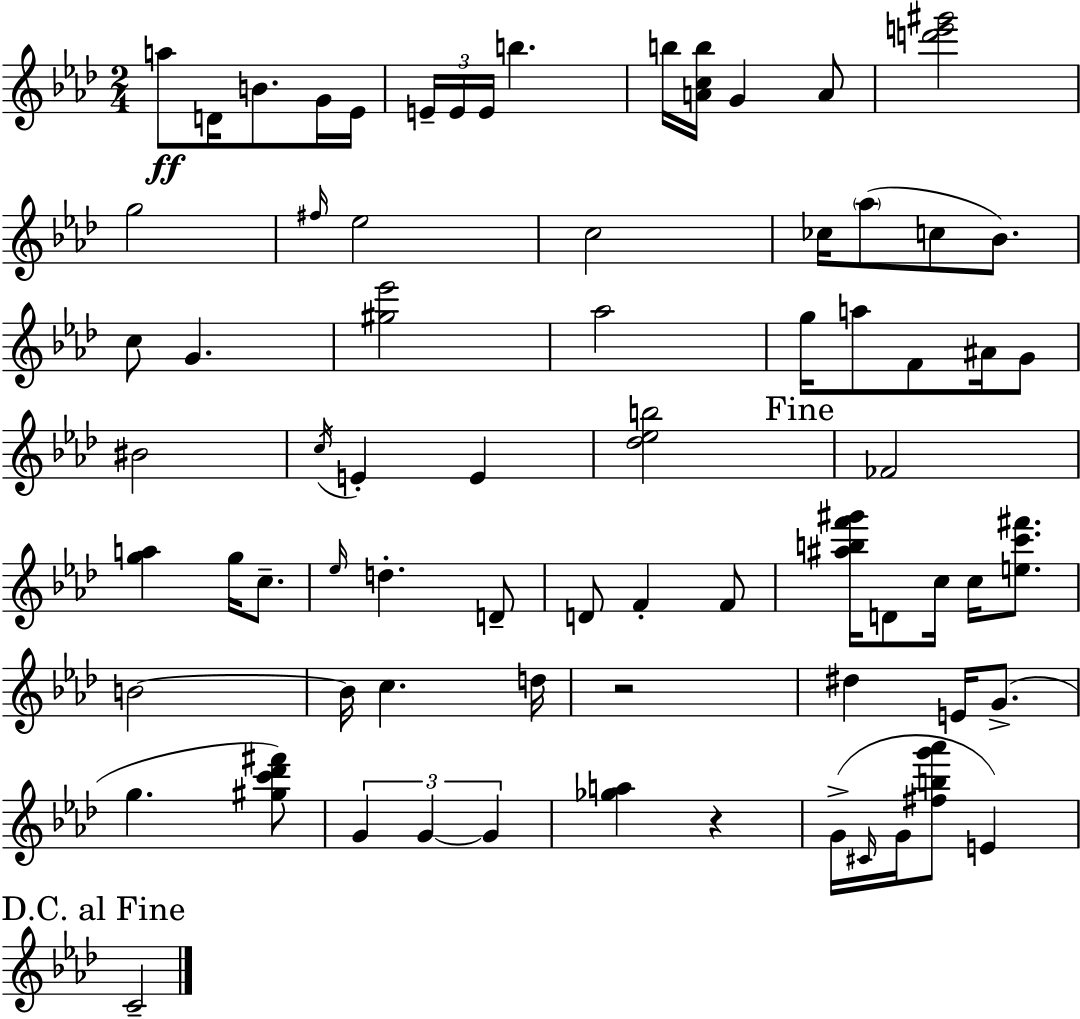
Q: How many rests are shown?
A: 2